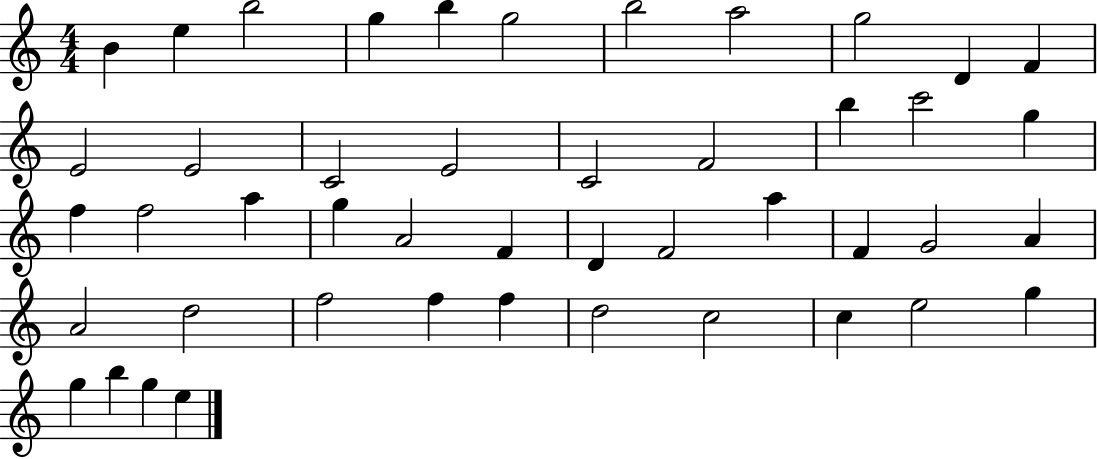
B4/q E5/q B5/h G5/q B5/q G5/h B5/h A5/h G5/h D4/q F4/q E4/h E4/h C4/h E4/h C4/h F4/h B5/q C6/h G5/q F5/q F5/h A5/q G5/q A4/h F4/q D4/q F4/h A5/q F4/q G4/h A4/q A4/h D5/h F5/h F5/q F5/q D5/h C5/h C5/q E5/h G5/q G5/q B5/q G5/q E5/q